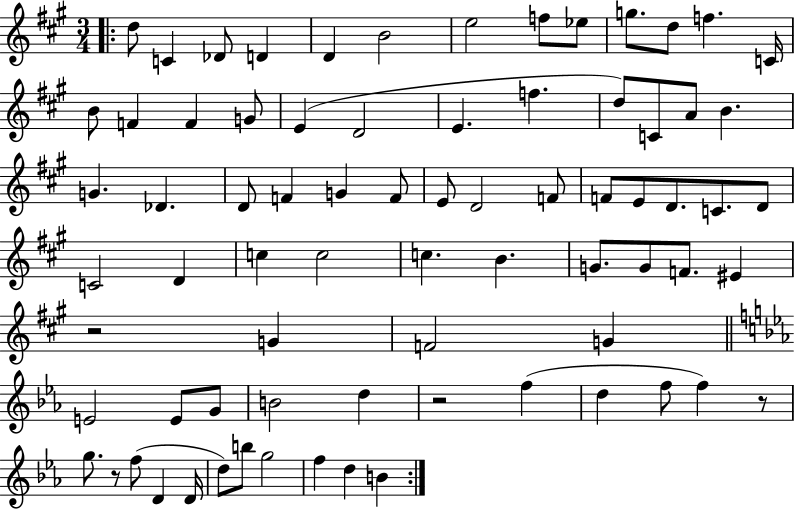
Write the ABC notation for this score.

X:1
T:
M:3/4
L:1/8
K:A
|: d =C2 _D =D2 | D2 B4 | e4 =f _e | =g3/2 d =f3 =C/2 |
B =F2 =F2 =G | (E2 D4 | E3 =f3 | d) =C A B3 |
=G3 _D3 | D =F2 =G2 =F | E D4 =F | =F E D3/2 =C3/2 D |
=C4 D2 | =c2 =c4 | =c3 B3 | =G3/2 =G =F3/2 ^E2 |
z4 =G2 | =F4 =G2 ||
K:Eb
=E4 =E G | =B4 d2 | z4 (f2 | d2 f f2) z |
g3/2 z (f D2 D/2 | d) =b g4 | f2 d2 =B2 :|